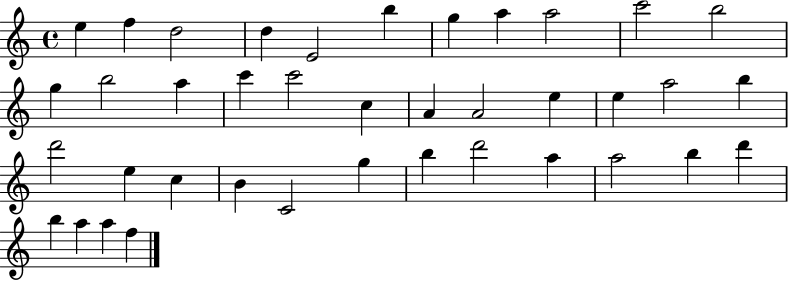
{
  \clef treble
  \time 4/4
  \defaultTimeSignature
  \key c \major
  e''4 f''4 d''2 | d''4 e'2 b''4 | g''4 a''4 a''2 | c'''2 b''2 | \break g''4 b''2 a''4 | c'''4 c'''2 c''4 | a'4 a'2 e''4 | e''4 a''2 b''4 | \break d'''2 e''4 c''4 | b'4 c'2 g''4 | b''4 d'''2 a''4 | a''2 b''4 d'''4 | \break b''4 a''4 a''4 f''4 | \bar "|."
}